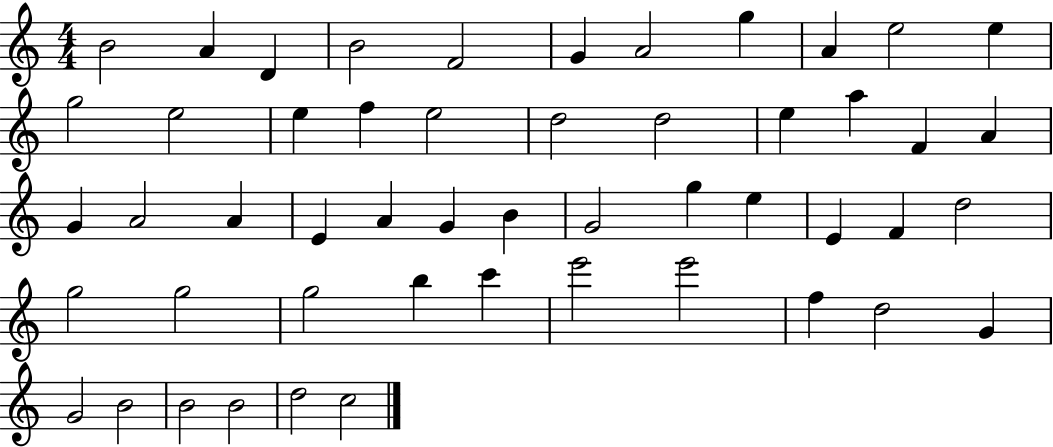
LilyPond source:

{
  \clef treble
  \numericTimeSignature
  \time 4/4
  \key c \major
  b'2 a'4 d'4 | b'2 f'2 | g'4 a'2 g''4 | a'4 e''2 e''4 | \break g''2 e''2 | e''4 f''4 e''2 | d''2 d''2 | e''4 a''4 f'4 a'4 | \break g'4 a'2 a'4 | e'4 a'4 g'4 b'4 | g'2 g''4 e''4 | e'4 f'4 d''2 | \break g''2 g''2 | g''2 b''4 c'''4 | e'''2 e'''2 | f''4 d''2 g'4 | \break g'2 b'2 | b'2 b'2 | d''2 c''2 | \bar "|."
}